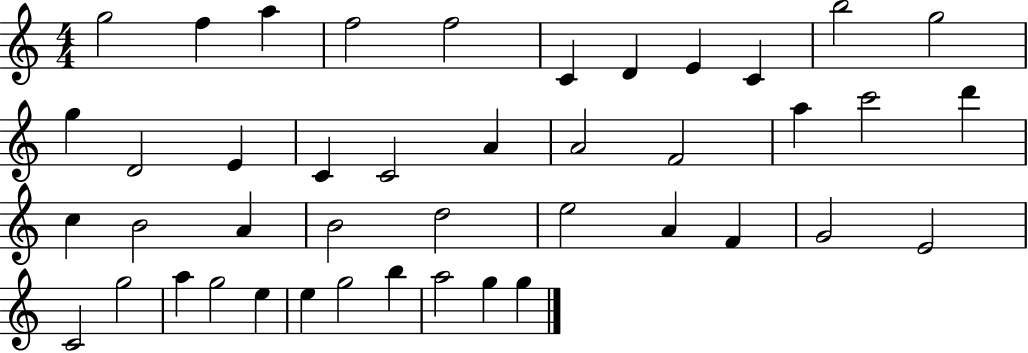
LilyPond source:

{
  \clef treble
  \numericTimeSignature
  \time 4/4
  \key c \major
  g''2 f''4 a''4 | f''2 f''2 | c'4 d'4 e'4 c'4 | b''2 g''2 | \break g''4 d'2 e'4 | c'4 c'2 a'4 | a'2 f'2 | a''4 c'''2 d'''4 | \break c''4 b'2 a'4 | b'2 d''2 | e''2 a'4 f'4 | g'2 e'2 | \break c'2 g''2 | a''4 g''2 e''4 | e''4 g''2 b''4 | a''2 g''4 g''4 | \break \bar "|."
}